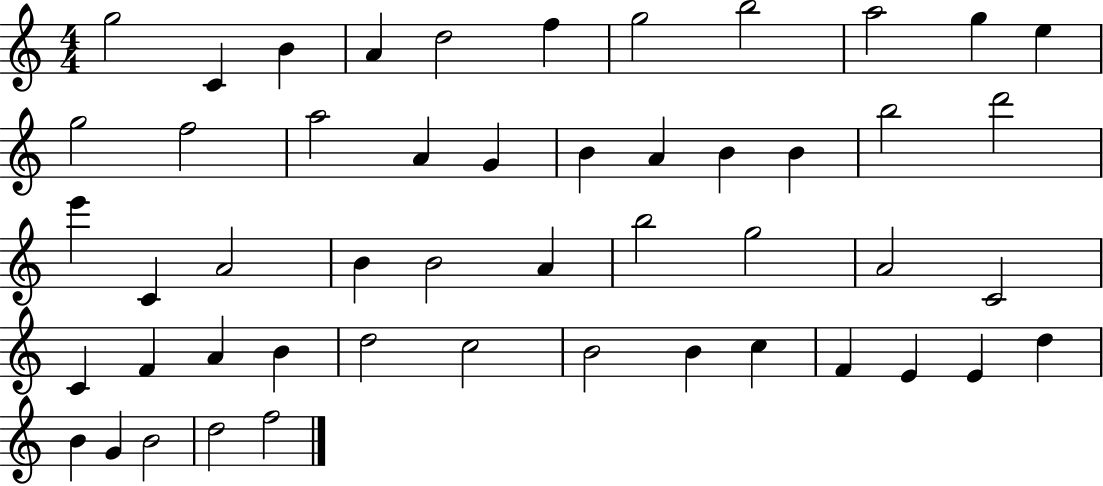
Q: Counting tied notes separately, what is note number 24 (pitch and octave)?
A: C4